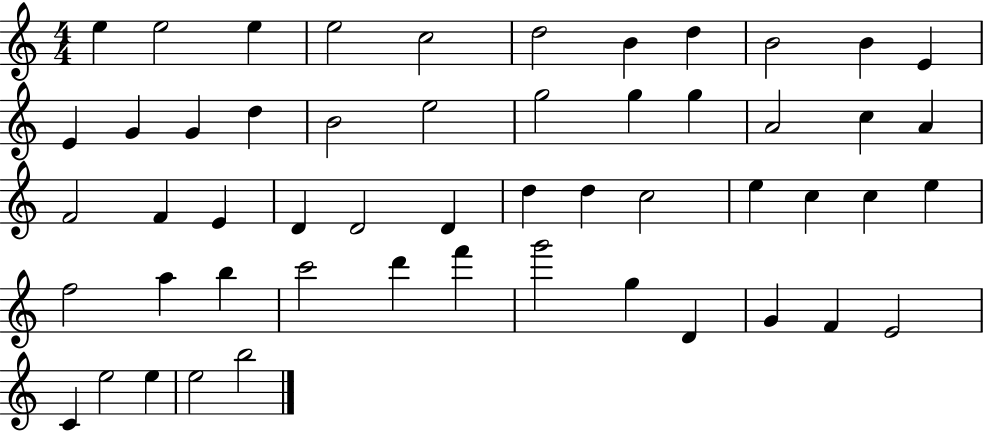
X:1
T:
M:4/4
L:1/8
K:C
e2 e4 e2 | e4 c4 | d4 B2 d2 | B4 B2 E2 |
E2 G2 G2 d2 | B4 e4 | g4 g2 g2 | A4 c2 A2 |
F4 F2 E2 | D2 D4 D2 | d2 d2 c4 | e2 c2 c2 e2 |
f4 a2 b2 | c'4 d'2 f'2 | g'4 g2 D2 | G2 F2 E4 |
C2 e4 e2 | e4 b4 |]